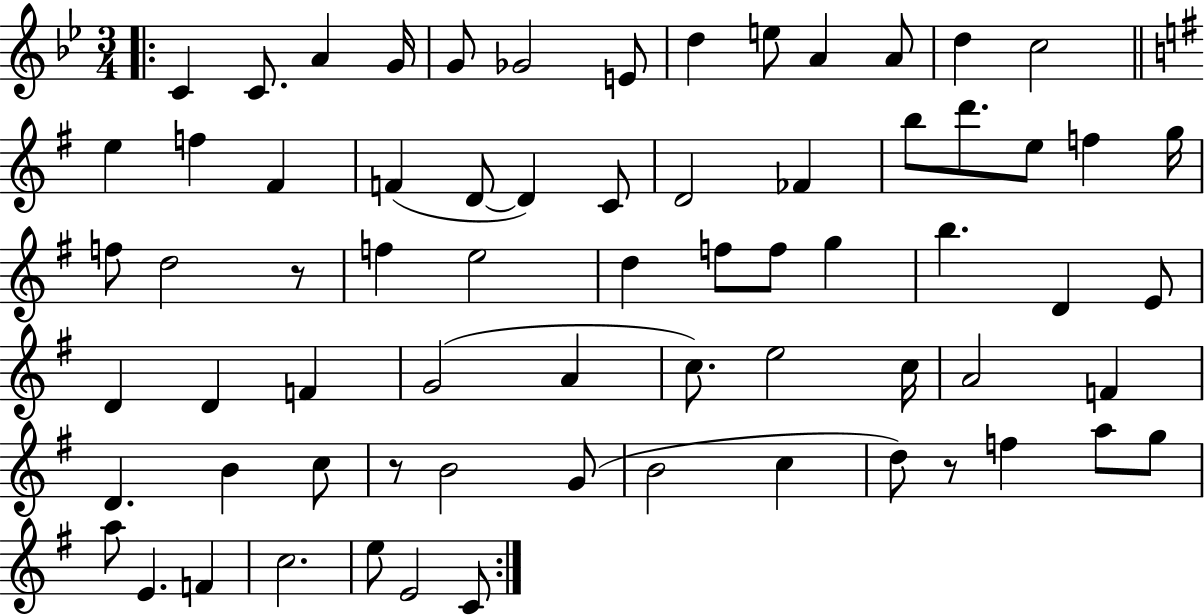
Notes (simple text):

C4/q C4/e. A4/q G4/s G4/e Gb4/h E4/e D5/q E5/e A4/q A4/e D5/q C5/h E5/q F5/q F#4/q F4/q D4/e D4/q C4/e D4/h Fb4/q B5/e D6/e. E5/e F5/q G5/s F5/e D5/h R/e F5/q E5/h D5/q F5/e F5/e G5/q B5/q. D4/q E4/e D4/q D4/q F4/q G4/h A4/q C5/e. E5/h C5/s A4/h F4/q D4/q. B4/q C5/e R/e B4/h G4/e B4/h C5/q D5/e R/e F5/q A5/e G5/e A5/e E4/q. F4/q C5/h. E5/e E4/h C4/e